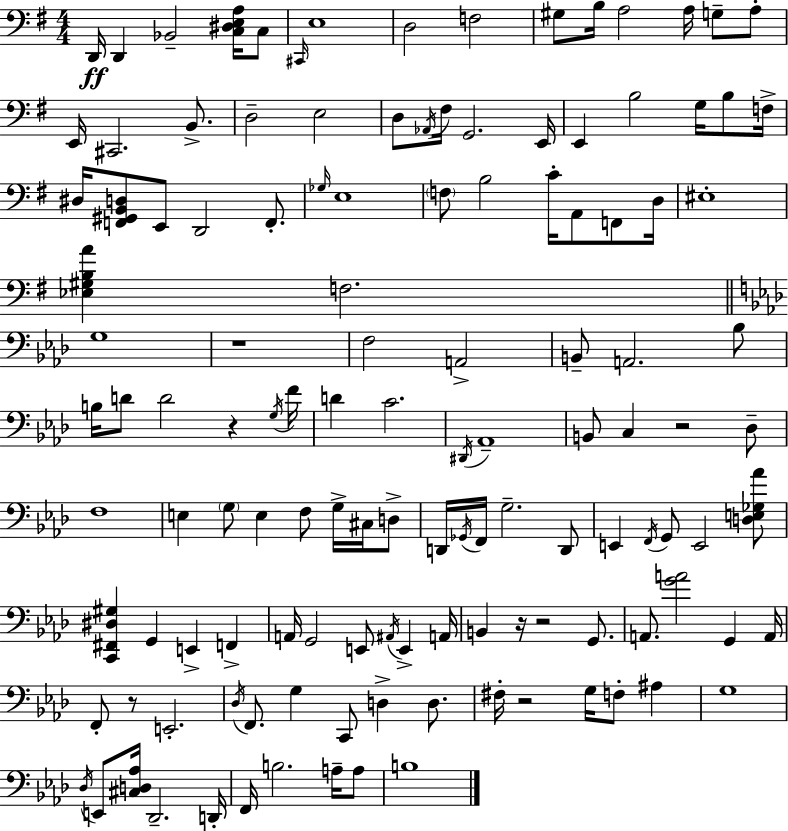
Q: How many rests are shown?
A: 7